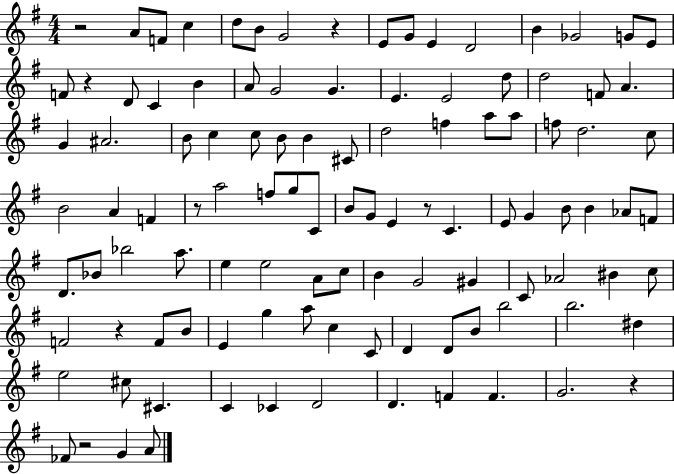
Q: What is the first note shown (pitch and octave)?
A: A4